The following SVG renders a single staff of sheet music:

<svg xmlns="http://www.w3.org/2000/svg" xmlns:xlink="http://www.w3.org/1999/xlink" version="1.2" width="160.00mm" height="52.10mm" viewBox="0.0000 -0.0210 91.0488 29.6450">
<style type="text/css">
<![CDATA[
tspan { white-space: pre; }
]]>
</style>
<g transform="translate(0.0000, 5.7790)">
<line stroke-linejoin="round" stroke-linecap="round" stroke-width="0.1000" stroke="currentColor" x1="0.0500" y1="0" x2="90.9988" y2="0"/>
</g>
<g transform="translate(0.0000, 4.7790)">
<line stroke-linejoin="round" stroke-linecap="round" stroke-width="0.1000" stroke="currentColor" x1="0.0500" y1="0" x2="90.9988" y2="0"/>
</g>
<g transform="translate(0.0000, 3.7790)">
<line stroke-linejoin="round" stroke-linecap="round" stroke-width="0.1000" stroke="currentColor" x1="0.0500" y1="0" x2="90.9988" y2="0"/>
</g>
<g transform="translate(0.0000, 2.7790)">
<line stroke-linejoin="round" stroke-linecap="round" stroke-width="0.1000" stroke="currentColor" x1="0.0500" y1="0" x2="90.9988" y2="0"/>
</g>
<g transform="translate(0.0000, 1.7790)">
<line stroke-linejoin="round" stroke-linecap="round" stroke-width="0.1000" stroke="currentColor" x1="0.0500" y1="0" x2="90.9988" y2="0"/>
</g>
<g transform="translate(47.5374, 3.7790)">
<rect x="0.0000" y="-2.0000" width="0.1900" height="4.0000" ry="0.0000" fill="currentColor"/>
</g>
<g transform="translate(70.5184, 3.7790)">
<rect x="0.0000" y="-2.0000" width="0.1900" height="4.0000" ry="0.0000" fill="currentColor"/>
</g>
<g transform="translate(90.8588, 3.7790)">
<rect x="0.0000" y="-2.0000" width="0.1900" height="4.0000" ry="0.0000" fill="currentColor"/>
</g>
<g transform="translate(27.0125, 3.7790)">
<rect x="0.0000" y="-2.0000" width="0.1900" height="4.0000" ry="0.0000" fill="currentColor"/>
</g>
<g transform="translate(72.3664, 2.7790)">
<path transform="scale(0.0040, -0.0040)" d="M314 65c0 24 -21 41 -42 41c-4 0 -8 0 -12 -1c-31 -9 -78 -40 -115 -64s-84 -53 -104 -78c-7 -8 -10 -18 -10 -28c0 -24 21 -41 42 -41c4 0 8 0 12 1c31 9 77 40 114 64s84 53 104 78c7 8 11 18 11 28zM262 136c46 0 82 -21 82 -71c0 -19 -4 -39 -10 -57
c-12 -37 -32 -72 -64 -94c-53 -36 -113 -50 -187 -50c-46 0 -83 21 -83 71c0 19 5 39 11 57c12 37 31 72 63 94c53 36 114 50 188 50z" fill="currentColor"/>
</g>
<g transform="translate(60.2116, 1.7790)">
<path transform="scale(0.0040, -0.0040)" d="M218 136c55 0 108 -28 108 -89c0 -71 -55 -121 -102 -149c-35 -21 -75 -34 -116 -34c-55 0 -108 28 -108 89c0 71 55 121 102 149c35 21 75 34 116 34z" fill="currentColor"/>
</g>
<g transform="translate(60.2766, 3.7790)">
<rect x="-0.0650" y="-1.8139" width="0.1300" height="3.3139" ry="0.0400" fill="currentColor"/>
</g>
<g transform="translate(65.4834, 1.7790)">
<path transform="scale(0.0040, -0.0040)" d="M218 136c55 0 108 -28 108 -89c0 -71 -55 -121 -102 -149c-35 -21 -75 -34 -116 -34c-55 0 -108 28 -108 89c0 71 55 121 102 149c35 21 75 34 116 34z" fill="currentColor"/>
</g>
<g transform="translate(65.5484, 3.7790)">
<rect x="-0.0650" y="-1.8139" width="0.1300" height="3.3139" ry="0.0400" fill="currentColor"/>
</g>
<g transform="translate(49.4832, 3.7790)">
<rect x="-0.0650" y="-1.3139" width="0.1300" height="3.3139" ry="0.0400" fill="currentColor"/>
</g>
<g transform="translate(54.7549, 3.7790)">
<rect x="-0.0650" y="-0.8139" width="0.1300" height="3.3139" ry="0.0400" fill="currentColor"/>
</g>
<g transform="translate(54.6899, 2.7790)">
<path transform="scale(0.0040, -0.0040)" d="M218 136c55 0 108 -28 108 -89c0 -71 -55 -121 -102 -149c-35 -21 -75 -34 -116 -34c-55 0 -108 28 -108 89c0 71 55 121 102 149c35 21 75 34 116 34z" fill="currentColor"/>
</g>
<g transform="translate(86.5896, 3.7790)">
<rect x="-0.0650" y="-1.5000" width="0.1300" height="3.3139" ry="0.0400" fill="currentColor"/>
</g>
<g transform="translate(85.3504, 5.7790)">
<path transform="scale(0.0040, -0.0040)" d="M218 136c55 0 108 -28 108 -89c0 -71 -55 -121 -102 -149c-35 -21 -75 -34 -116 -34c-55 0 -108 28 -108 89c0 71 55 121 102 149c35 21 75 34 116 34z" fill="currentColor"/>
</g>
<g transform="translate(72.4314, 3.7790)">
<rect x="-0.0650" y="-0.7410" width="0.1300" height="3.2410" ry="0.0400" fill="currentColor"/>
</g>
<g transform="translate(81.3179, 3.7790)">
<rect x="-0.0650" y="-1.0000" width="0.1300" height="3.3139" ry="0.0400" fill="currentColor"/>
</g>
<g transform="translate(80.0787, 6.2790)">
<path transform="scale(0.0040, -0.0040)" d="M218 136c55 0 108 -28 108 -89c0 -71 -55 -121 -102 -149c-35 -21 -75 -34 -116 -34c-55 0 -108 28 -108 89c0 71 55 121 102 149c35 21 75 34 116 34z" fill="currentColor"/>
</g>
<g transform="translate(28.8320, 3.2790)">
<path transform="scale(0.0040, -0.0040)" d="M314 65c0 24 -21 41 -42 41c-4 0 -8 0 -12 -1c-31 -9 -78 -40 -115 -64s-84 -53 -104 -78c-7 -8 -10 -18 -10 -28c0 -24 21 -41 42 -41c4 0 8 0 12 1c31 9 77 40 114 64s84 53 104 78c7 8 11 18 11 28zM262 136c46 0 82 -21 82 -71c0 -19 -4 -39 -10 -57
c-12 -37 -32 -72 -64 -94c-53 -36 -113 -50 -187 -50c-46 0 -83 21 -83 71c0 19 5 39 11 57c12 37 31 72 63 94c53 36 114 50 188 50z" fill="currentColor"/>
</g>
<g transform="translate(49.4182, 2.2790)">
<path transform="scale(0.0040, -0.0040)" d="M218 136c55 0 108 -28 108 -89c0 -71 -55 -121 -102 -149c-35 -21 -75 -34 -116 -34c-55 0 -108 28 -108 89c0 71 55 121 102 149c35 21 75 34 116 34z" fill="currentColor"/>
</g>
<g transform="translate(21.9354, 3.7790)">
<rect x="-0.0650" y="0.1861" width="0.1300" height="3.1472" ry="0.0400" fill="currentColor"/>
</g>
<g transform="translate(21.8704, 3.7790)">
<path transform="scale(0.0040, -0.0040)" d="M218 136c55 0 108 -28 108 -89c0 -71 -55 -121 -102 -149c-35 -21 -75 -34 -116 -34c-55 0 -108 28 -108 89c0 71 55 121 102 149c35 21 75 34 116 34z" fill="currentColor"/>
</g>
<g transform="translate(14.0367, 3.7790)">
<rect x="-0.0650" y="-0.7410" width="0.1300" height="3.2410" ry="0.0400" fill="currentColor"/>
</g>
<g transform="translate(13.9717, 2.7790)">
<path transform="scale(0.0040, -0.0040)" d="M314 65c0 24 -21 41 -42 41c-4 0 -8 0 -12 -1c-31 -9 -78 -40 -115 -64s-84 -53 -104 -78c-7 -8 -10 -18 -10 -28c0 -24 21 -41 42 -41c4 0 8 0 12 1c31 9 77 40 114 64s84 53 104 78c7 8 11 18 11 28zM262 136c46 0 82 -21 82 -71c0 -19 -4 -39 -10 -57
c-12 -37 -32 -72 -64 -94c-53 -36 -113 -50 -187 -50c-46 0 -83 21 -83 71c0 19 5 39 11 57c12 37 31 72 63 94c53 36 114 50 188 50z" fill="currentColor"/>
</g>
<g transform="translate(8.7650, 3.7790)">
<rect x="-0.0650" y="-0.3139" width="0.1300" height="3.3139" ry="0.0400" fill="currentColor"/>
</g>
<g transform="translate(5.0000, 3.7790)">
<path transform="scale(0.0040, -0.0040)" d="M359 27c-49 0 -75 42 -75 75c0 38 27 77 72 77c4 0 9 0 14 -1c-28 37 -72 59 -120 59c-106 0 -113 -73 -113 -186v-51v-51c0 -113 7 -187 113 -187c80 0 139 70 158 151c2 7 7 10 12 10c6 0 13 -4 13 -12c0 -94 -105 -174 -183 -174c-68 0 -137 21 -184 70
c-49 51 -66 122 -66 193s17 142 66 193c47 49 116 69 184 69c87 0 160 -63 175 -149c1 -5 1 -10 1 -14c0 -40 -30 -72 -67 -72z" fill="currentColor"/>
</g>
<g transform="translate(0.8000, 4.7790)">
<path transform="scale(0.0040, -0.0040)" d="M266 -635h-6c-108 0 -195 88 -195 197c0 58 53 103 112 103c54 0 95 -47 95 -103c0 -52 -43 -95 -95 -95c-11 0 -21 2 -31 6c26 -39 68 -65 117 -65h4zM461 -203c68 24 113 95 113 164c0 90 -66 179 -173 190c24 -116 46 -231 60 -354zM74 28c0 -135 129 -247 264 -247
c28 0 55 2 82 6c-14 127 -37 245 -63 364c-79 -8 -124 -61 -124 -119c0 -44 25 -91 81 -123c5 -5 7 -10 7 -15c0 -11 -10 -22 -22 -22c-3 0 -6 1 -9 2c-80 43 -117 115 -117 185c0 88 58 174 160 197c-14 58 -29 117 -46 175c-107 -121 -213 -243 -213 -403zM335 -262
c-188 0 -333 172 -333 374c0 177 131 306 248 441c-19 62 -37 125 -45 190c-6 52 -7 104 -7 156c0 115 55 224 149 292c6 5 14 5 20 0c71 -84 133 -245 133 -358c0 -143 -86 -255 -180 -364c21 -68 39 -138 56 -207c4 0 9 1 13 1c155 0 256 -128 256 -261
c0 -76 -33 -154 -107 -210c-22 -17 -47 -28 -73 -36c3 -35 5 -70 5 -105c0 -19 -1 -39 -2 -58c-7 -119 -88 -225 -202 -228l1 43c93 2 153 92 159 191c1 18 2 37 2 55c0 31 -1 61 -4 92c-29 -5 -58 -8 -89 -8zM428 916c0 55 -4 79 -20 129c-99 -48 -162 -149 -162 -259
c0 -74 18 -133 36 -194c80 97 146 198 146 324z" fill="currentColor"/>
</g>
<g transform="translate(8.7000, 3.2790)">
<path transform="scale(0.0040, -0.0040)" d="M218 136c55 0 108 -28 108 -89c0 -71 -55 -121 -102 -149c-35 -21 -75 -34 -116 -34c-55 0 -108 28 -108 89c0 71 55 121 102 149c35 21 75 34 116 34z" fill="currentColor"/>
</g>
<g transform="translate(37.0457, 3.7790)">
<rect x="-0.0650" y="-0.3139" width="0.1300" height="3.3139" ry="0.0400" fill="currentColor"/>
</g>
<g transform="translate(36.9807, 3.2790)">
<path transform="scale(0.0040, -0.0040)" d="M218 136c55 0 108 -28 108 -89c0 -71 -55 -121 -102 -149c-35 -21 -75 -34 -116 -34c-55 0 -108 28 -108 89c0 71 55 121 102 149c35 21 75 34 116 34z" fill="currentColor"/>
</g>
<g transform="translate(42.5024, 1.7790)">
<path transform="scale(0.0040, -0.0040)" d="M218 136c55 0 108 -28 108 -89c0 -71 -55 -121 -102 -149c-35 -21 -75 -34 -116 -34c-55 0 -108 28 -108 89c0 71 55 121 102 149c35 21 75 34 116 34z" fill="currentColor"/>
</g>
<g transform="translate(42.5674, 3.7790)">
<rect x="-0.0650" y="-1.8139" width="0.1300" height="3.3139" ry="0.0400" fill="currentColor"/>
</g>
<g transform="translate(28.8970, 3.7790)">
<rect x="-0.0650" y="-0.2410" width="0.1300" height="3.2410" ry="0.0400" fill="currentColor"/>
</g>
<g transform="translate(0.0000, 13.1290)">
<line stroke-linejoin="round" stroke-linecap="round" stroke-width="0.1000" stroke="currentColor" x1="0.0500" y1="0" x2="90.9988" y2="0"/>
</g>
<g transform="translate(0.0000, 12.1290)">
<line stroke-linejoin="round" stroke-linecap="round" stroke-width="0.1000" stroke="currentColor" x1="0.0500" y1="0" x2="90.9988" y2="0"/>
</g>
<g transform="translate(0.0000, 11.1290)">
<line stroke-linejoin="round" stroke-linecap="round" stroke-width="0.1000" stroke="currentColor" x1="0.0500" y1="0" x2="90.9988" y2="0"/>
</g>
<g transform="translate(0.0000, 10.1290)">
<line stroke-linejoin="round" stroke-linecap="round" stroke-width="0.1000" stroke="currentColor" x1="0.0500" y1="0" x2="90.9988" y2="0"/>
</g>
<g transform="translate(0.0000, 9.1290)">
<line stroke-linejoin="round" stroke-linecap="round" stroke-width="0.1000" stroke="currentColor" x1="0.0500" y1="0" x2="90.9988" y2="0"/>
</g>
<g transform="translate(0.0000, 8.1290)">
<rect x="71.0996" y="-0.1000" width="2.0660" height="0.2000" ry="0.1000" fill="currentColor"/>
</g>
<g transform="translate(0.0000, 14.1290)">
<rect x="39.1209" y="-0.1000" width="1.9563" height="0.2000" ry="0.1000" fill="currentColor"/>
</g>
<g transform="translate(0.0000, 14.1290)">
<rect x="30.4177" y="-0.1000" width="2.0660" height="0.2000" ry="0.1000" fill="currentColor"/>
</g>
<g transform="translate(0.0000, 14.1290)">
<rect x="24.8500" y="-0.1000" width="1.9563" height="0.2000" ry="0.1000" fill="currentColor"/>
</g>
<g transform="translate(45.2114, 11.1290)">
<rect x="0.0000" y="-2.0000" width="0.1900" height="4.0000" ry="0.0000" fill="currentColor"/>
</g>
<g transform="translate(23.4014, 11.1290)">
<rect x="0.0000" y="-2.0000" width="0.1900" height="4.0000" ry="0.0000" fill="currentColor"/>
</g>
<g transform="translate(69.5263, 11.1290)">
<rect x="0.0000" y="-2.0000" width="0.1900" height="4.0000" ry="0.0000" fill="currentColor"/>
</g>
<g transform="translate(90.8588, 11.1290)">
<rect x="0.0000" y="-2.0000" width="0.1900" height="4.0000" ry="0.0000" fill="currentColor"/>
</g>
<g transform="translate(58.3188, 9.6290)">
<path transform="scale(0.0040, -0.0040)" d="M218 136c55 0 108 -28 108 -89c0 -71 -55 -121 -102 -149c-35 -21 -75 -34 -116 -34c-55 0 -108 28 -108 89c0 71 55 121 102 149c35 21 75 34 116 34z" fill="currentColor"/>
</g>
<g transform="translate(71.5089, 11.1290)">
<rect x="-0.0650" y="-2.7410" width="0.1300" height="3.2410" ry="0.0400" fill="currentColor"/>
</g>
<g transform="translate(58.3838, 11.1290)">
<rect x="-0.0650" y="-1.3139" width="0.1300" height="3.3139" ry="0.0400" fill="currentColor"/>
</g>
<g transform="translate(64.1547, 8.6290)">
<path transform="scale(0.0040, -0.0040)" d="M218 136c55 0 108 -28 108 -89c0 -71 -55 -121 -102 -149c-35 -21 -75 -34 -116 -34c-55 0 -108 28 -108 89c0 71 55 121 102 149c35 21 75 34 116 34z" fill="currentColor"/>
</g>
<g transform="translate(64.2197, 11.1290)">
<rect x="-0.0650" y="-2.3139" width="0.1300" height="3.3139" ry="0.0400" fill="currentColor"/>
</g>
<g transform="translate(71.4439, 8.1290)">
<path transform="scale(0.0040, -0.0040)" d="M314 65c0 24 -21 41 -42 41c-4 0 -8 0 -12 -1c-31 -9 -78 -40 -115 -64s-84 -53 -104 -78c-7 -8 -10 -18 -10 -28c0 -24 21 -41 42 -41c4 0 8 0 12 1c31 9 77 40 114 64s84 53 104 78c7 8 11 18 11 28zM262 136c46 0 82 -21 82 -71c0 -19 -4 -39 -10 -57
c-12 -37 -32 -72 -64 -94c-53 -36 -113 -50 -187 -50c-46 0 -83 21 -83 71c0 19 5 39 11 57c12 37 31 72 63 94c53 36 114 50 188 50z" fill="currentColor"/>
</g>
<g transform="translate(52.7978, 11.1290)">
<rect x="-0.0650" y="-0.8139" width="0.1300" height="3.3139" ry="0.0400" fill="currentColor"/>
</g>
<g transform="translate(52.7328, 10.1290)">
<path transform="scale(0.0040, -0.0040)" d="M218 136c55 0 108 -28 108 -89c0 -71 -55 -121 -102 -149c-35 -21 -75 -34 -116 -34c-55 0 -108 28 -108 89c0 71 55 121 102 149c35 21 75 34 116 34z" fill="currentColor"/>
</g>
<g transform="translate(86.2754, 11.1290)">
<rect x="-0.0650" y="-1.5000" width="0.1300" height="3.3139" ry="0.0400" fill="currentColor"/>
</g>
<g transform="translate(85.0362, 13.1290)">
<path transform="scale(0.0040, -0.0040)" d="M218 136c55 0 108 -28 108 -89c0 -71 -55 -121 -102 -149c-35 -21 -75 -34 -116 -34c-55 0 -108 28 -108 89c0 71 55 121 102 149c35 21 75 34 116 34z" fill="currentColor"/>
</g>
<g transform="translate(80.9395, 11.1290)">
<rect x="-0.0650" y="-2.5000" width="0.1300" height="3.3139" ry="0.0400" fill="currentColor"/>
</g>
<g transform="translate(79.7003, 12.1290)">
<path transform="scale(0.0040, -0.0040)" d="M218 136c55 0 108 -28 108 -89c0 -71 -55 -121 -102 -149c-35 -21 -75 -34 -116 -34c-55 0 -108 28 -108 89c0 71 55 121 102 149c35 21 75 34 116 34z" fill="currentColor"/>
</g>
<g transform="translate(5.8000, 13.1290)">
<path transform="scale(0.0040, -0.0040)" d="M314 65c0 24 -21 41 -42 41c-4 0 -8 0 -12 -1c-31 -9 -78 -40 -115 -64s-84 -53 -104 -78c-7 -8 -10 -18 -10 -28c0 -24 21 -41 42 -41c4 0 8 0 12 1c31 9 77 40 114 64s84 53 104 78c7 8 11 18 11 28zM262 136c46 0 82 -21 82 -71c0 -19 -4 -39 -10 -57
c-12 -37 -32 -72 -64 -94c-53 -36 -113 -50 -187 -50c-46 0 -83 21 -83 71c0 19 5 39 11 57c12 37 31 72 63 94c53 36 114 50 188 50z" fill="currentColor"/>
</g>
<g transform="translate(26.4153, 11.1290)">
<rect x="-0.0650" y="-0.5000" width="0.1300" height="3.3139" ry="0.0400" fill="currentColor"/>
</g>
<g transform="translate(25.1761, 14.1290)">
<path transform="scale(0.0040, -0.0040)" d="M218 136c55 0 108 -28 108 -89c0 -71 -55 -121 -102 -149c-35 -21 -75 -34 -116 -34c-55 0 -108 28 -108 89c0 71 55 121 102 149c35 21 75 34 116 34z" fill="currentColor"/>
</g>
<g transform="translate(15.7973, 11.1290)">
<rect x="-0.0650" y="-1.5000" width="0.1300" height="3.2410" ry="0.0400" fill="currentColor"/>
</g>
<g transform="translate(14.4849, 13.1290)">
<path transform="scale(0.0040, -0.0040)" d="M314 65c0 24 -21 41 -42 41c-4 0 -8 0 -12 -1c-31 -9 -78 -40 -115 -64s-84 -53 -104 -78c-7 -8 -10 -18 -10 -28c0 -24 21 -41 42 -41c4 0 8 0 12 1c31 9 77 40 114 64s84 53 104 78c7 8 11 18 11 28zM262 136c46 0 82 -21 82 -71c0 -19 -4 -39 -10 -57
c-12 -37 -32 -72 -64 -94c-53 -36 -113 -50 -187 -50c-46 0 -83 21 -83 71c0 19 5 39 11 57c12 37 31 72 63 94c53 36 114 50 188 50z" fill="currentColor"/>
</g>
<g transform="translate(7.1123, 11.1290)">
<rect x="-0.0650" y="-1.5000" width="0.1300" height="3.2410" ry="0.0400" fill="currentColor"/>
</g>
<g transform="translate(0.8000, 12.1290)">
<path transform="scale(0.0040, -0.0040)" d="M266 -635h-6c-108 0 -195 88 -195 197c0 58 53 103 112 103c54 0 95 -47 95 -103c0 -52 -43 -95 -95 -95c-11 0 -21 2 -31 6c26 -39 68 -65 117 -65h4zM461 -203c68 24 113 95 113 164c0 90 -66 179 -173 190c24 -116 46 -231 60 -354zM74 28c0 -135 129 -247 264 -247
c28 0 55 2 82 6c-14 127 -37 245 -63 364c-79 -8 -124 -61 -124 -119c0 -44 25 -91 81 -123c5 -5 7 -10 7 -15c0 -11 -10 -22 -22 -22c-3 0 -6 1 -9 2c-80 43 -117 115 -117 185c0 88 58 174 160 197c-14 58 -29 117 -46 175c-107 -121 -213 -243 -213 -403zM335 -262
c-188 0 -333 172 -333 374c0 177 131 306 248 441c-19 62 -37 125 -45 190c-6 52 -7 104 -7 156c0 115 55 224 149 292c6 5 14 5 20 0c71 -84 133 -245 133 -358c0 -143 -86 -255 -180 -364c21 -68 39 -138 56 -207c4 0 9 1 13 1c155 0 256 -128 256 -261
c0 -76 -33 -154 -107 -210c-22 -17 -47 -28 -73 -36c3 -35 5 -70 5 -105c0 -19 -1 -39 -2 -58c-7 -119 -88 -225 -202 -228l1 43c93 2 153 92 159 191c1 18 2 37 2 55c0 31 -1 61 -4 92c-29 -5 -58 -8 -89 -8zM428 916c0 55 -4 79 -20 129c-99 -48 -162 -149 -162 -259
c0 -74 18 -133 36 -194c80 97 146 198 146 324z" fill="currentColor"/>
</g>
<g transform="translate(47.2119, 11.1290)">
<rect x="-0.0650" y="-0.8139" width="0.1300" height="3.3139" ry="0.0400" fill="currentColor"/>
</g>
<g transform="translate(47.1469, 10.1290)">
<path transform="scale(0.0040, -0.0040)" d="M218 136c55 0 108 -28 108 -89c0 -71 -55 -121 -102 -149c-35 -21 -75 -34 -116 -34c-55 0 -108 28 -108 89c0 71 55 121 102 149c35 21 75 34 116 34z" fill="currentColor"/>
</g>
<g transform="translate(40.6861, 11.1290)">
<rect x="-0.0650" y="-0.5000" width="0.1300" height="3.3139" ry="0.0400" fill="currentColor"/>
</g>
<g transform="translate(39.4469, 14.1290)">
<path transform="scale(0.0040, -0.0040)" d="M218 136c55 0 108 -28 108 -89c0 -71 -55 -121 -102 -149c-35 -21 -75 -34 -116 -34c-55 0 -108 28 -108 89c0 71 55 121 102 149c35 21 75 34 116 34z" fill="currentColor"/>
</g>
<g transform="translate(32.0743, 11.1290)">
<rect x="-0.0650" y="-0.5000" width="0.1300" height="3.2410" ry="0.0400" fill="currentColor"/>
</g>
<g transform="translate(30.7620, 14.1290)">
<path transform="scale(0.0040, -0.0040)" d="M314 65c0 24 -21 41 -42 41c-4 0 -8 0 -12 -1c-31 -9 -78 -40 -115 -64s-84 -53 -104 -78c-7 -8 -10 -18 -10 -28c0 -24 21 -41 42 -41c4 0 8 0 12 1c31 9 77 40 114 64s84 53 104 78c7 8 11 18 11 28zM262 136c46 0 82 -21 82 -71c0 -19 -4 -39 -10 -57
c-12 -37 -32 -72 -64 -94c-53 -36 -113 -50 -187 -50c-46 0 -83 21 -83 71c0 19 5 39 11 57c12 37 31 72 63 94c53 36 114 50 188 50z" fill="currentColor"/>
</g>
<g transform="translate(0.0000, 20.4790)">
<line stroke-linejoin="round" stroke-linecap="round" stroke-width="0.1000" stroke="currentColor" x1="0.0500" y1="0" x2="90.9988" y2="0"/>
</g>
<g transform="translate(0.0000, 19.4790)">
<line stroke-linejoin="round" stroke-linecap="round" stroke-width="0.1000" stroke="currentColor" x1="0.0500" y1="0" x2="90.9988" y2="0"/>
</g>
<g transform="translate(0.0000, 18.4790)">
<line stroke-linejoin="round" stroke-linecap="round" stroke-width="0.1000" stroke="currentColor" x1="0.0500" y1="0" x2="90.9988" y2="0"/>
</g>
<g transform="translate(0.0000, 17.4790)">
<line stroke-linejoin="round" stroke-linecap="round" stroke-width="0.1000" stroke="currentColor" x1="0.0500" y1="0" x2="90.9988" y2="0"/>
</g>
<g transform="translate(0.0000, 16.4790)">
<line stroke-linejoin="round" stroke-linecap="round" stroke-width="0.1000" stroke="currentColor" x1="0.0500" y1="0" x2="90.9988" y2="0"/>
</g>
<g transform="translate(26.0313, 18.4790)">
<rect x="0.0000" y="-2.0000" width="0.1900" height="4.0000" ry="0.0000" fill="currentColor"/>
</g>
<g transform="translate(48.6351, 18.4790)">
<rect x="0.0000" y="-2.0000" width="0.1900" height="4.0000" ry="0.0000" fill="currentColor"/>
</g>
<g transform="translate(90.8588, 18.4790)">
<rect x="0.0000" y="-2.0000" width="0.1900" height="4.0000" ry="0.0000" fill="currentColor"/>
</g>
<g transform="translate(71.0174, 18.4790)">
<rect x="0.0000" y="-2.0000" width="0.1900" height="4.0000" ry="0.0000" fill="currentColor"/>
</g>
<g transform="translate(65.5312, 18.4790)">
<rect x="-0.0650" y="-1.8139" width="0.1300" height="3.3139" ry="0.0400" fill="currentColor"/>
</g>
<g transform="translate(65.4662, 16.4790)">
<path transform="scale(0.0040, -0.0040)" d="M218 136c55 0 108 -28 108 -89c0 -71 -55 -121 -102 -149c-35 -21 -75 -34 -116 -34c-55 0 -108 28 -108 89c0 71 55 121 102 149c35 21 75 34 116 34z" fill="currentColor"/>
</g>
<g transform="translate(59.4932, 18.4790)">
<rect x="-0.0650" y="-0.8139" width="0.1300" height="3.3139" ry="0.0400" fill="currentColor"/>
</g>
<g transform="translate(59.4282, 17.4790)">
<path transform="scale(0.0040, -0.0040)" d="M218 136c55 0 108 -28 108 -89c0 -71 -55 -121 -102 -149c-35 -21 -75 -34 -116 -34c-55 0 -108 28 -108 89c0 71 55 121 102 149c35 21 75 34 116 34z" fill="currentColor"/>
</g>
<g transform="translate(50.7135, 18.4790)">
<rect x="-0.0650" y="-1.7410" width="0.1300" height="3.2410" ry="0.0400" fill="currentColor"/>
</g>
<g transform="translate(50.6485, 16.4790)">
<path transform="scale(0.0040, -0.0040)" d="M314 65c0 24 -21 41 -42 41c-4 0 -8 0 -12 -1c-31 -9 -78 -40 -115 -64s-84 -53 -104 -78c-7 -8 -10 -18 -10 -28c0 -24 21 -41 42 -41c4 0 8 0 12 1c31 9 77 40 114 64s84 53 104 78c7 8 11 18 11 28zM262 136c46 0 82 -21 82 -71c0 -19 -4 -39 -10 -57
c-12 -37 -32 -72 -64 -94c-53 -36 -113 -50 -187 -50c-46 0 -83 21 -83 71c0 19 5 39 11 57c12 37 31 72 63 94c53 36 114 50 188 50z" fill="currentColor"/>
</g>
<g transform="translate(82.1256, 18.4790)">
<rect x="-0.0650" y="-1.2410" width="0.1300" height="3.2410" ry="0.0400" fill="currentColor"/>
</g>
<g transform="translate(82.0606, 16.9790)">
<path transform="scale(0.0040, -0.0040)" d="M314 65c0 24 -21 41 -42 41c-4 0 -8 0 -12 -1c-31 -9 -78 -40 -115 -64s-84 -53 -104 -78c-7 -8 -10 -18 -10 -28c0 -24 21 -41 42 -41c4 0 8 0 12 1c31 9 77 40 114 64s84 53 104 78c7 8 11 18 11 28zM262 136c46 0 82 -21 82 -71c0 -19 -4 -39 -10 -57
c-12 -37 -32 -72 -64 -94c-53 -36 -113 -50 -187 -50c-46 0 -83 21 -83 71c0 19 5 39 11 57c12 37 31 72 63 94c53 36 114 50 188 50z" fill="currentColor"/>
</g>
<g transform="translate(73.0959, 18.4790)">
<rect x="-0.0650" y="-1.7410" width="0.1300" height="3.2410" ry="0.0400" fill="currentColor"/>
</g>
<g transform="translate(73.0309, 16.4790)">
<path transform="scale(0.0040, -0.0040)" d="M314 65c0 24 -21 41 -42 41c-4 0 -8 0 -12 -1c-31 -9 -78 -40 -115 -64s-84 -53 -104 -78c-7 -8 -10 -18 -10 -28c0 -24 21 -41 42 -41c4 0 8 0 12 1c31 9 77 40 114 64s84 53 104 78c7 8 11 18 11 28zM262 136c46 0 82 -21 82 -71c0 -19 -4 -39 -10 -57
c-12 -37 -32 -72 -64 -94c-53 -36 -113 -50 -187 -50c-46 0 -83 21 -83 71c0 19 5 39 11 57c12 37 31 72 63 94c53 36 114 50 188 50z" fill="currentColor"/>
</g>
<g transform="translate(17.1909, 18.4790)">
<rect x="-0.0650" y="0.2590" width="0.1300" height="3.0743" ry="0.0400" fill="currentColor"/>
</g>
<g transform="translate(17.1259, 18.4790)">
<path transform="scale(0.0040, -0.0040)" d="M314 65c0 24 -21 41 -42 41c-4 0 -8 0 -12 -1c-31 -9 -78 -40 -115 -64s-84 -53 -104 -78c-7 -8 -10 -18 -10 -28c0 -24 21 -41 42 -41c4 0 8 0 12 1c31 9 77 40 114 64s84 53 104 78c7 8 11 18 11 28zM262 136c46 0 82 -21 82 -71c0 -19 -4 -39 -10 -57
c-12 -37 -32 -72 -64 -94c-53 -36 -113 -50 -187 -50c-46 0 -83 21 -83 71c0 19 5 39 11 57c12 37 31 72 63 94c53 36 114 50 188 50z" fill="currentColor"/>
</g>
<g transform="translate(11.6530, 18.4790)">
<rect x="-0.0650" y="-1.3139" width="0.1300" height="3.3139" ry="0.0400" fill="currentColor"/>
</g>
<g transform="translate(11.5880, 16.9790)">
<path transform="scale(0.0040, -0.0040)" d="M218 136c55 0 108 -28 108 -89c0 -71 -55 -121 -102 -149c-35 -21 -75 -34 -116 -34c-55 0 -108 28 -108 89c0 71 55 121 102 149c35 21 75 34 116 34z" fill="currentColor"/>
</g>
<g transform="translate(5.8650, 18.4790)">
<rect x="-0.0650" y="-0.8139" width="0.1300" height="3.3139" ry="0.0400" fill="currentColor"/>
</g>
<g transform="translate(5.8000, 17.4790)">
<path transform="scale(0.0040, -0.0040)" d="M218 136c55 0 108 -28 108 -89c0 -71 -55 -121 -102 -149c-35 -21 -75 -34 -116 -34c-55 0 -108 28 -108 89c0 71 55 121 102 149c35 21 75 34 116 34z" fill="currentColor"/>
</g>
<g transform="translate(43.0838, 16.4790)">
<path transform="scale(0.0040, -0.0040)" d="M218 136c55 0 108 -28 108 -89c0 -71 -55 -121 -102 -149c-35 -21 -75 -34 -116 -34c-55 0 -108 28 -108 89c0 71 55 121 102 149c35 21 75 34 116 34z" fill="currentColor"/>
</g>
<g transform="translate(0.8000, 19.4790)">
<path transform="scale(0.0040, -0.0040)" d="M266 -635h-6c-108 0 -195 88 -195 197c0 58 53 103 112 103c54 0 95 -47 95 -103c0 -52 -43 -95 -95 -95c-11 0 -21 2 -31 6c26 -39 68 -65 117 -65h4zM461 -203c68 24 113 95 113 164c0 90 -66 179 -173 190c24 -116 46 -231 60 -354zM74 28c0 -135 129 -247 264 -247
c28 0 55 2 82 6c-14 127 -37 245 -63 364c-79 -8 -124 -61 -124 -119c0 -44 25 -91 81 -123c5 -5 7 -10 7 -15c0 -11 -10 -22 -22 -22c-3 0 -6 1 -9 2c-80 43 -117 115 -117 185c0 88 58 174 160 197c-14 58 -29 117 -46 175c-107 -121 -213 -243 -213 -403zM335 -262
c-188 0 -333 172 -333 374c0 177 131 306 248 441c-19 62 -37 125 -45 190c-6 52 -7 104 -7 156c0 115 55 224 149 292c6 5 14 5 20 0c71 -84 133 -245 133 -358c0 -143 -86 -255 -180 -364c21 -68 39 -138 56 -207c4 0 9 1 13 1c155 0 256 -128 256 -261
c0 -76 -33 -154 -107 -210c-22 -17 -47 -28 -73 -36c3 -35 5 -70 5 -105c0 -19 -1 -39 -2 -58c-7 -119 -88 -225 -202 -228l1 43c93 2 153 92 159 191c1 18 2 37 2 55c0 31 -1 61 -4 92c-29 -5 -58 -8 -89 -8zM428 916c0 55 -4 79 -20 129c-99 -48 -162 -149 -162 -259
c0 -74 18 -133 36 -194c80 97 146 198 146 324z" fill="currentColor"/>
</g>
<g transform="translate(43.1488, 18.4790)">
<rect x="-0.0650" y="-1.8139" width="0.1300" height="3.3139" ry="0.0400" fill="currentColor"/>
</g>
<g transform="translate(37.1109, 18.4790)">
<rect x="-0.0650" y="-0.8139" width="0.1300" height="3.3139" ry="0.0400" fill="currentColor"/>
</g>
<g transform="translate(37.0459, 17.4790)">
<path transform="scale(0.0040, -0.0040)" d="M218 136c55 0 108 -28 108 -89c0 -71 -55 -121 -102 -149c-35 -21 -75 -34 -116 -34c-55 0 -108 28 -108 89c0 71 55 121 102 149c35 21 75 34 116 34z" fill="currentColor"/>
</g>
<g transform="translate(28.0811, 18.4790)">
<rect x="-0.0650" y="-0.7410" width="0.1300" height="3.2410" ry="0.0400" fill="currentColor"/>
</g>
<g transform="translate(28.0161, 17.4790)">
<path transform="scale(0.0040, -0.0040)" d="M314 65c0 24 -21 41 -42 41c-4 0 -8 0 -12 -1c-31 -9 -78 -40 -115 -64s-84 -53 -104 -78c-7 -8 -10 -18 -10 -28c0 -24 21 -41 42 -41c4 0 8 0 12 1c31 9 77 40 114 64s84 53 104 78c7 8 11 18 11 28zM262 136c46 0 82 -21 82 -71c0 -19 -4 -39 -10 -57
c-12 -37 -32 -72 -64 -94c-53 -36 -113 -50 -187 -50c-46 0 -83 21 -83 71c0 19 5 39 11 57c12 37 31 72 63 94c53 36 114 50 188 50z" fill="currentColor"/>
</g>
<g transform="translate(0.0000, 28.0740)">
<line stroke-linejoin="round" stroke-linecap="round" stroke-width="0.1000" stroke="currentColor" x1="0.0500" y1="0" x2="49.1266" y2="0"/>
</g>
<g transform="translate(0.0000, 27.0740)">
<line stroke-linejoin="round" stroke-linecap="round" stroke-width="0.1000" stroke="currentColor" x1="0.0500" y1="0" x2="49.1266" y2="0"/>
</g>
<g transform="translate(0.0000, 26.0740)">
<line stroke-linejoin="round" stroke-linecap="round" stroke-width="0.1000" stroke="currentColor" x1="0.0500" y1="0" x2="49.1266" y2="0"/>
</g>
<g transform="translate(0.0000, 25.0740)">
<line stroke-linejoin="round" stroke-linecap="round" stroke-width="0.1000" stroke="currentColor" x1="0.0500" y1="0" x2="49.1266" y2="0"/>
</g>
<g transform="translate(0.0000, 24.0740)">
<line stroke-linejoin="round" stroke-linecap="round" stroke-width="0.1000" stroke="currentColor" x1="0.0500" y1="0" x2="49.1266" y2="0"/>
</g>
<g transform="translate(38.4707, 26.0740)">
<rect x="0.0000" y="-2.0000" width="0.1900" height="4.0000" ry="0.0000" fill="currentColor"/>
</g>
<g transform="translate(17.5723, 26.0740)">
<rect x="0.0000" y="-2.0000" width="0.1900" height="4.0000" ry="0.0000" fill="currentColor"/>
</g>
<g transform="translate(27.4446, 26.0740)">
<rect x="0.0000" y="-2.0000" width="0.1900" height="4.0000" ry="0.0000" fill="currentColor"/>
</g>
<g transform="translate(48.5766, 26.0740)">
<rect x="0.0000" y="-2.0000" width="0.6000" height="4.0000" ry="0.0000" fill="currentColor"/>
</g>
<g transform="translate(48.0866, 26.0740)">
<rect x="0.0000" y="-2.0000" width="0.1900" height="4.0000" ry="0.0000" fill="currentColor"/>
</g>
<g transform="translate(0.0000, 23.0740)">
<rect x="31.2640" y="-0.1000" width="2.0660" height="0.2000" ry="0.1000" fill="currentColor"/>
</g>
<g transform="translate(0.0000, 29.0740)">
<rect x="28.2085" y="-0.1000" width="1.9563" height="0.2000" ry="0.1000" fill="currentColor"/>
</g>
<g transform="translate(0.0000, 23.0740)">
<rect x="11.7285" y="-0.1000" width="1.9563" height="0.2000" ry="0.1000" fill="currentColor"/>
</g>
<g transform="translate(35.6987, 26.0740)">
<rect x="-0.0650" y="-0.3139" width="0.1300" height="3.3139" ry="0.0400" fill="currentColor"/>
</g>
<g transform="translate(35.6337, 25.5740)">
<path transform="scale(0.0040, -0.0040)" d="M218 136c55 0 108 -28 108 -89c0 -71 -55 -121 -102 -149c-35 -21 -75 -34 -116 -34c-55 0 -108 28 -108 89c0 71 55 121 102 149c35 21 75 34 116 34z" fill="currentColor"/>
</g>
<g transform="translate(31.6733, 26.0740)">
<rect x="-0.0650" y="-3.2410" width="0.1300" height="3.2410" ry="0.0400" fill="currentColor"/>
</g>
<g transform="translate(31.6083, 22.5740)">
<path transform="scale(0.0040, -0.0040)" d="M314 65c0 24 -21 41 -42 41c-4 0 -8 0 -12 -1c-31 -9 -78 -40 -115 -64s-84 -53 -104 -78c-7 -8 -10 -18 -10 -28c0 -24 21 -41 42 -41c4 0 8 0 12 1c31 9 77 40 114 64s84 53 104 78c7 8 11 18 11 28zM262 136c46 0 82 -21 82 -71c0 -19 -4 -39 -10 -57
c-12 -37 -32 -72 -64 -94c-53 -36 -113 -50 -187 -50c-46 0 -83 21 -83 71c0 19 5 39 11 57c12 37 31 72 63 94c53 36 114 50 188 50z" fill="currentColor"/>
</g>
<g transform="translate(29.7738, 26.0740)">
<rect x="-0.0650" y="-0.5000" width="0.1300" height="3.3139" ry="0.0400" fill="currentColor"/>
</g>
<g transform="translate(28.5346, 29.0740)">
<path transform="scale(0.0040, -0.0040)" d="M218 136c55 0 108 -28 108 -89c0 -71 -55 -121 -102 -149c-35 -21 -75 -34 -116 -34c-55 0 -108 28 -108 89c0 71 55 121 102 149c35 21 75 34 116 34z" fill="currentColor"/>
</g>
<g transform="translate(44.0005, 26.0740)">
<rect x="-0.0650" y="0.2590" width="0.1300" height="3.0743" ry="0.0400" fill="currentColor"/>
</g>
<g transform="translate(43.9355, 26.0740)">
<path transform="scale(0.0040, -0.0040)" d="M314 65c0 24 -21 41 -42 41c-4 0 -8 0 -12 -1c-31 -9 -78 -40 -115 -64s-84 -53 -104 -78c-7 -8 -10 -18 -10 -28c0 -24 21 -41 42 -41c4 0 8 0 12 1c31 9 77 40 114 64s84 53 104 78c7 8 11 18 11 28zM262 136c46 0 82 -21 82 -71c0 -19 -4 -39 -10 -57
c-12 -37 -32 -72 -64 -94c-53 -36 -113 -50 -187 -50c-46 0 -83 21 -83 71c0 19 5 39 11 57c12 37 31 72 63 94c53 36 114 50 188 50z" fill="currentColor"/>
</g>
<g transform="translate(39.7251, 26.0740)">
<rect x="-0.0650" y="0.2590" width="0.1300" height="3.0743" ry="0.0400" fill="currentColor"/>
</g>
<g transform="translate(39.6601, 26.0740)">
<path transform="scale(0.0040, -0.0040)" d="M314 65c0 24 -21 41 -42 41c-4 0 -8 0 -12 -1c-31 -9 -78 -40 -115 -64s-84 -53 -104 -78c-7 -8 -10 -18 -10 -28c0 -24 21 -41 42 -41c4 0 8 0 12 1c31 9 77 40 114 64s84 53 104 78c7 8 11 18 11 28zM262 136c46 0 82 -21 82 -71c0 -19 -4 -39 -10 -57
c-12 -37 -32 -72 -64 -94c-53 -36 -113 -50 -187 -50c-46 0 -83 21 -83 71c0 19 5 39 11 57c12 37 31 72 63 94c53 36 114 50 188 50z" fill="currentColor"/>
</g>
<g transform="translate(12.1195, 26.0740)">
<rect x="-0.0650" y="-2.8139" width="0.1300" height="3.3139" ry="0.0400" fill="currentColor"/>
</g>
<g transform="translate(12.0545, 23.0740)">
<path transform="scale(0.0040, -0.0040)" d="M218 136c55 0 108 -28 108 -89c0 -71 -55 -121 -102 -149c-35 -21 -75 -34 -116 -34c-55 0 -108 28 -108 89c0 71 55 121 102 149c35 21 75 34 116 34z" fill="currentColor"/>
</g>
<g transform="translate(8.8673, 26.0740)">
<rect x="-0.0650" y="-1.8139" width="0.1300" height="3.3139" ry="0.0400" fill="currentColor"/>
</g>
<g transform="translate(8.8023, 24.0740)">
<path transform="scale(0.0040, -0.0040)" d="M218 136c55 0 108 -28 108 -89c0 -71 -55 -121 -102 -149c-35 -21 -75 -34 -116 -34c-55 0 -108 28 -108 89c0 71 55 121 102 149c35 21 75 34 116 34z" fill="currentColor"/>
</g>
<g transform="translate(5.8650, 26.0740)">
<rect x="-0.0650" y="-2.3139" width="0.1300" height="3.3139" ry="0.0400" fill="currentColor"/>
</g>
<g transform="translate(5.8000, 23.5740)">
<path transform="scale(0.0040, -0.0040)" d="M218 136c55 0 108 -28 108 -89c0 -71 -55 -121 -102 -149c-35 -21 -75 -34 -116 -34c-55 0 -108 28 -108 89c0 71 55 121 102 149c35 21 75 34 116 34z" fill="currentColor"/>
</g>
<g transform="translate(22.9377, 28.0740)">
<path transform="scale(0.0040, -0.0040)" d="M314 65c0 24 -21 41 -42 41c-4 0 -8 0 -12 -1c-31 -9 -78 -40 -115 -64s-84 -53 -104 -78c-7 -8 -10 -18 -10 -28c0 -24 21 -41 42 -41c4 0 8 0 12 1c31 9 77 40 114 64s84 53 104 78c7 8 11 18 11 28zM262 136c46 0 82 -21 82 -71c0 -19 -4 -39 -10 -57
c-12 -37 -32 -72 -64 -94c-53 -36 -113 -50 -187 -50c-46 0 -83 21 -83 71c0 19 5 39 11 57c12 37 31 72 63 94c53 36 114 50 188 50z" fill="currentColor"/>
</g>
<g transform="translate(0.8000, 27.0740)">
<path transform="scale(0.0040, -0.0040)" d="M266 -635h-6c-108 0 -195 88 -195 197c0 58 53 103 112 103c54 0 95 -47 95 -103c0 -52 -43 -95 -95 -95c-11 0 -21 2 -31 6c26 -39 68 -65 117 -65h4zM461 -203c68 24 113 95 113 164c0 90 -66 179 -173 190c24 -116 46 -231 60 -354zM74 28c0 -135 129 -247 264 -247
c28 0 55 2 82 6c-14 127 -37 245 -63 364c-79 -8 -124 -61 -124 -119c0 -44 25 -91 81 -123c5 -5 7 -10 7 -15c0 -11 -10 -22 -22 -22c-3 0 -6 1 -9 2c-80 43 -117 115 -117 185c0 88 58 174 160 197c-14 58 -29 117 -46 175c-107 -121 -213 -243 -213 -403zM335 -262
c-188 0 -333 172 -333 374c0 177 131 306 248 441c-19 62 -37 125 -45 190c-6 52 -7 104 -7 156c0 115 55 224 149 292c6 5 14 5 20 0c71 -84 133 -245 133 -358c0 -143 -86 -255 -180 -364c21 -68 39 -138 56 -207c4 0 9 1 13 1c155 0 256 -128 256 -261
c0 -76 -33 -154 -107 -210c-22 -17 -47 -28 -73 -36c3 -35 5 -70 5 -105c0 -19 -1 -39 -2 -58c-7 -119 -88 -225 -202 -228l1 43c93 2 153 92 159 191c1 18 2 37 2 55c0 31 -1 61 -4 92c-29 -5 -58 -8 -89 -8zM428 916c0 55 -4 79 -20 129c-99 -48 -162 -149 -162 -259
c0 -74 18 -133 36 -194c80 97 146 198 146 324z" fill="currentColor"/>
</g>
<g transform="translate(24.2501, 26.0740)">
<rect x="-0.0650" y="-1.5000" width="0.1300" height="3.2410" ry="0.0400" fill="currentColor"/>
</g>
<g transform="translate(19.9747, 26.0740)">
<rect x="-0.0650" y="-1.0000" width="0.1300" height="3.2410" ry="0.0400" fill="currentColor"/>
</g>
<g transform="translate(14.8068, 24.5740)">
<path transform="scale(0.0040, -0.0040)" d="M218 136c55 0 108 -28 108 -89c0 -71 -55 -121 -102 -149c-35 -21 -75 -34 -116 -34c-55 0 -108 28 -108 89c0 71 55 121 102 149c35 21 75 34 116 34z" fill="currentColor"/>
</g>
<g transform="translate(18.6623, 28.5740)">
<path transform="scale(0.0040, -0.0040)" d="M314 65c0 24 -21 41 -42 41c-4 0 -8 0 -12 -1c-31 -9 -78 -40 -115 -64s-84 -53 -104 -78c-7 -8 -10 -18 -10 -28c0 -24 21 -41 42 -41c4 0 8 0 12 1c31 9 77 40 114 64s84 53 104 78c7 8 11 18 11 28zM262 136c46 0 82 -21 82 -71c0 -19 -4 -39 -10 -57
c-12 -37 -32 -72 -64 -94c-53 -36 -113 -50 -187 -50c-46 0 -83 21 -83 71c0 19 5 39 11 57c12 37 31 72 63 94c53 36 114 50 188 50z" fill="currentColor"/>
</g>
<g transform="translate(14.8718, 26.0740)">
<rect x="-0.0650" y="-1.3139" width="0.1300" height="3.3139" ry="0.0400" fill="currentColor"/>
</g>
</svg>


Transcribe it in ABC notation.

X:1
T:
M:C
L:1/8
K:C
c2 d4 B2 | c4 c2 f2 | e2 d2 f2 f2 | d4 D2 E2 |
E4 E4 | C2 C4 C2 | d2 d2 e2 g2 | a4 G2 E2 |
d2 e2 B4 | d4 d2 f2 | f4 d2 f2 | f4 e4 |
g2 f2 a2 e2 | D4 E4 | C2 b4 c2 | B4 B4 |]